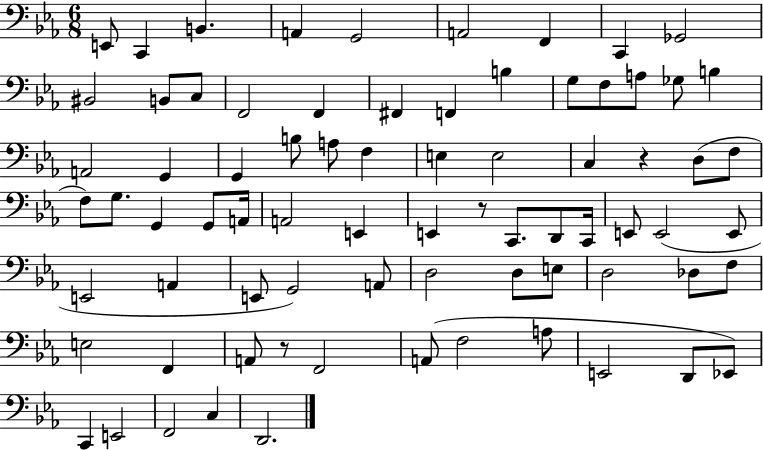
X:1
T:
M:6/8
L:1/8
K:Eb clef=bass
=E,, C,,2 =B,,3 | =A,,2 G,,4 | =A,,4 F,,2 | C,,2 _G,,4 |
^B,,4 =B,, C, | F,,4 F,,2 | ^F,,2 =F,,2 =B,2 | G, F, =A, _G, =B,2 |
=A,,4 G,,2 | G,,2 =B, =A, F,2 | =E,2 =E,4 | C,2 z2 (D, F, |
F,) G,3/2 G,,2 G,, =A,,/2 | =A,,4 =E,,2 | =E,,2 z C,,3/2 D,, C,,/2 | =E,, (=E,,4 =E,, |
=E,,4 =A,,2 | =E,, G,,4) =A,, | D,4 D, =E, | D,4 _D, F, |
=E,4 F,,2 | =A,, z F,,4 | (=A,, F,4 =A, | =E,,4 D,, _E,,) |
C,,2 =E,,4 | F,,4 C,2 | D,,6 |]